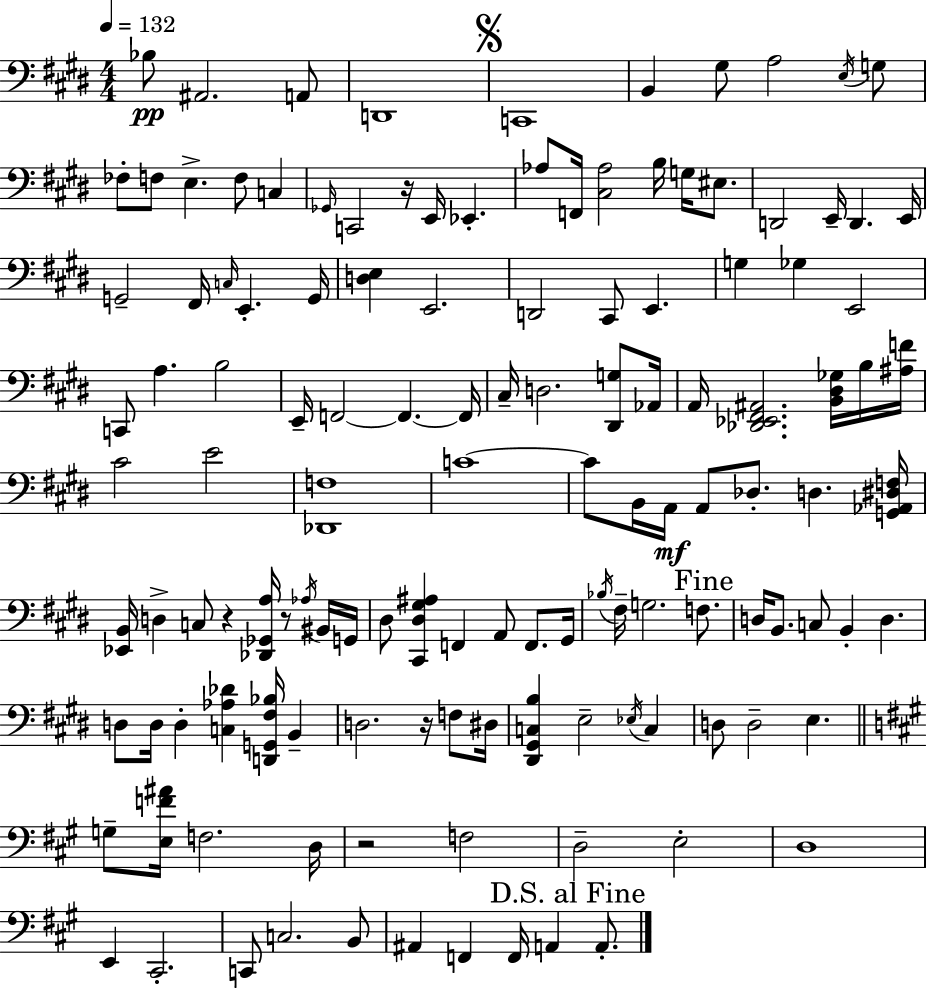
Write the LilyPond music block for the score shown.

{
  \clef bass
  \numericTimeSignature
  \time 4/4
  \key e \major
  \tempo 4 = 132
  bes8\pp ais,2. a,8 | d,1 | \mark \markup { \musicglyph "scripts.segno" } c,1 | b,4 gis8 a2 \acciaccatura { e16 } g8 | \break fes8-. f8 e4.-> f8 c4 | \grace { ges,16 } c,2 r16 e,16 ees,4.-. | aes8 f,16 <cis aes>2 b16 g16 eis8. | d,2 e,16-- d,4. e,16 | \break g,2-- fis,16 \grace { c16 } e,4.-. g,16 | <d e>4 e,2. | d,2 cis,8 e,4. | g4 ges4 e,2 | \break c,8 a4. b2 | e,16-- f,2~ f,4.~ f,16 | cis16-- d2. <dis, g>8 aes,16 | a,16 <des, ees, fis, ais,>2. <b, dis ges>16 b16 <ais f'>16 | \break cis'2 e'2 | <des, f>1 | c'1~ | c'8 b,16 a,16\mf a,8 des8.-. d4. <g, aes, dis f>16 | \break <ees, b,>16 d4-> c8 r4 <des, ges, a>16 r8 \acciaccatura { aes16 } bis,16 g,16 | dis8 <cis, dis gis ais>4 f,4 a,8 f,8. gis,16 | \acciaccatura { bes16 } fis16-- g2. f8. | \once \override Score.RehearsalMark.break-visibility = #begin-of-line-invisible \once \override Score.RehearsalMark.self-alignment-X = #RIGHT \mark "Fine" d16 b,8. c8 b,4-. d4. | \break d8 d16 d4-. <c aes des'>4 <d, g, fis bes>16 b,4-- | d2. r16 f8 dis16 | <dis, gis, c b>4 e2-- \acciaccatura { ees16 } c4 | d8 d2-- e4. | \break \bar "||" \break \key a \major g8-- <e f' ais'>16 f2. d16 | r2 f2 | d2-- e2-. | d1 | \break e,4 cis,2.-. | c,8 c2. b,8 | ais,4 f,4 f,16 a,4 a,8.-. | \once \override Score.RehearsalMark.break-visibility = #begin-of-line-invisible \once \override Score.RehearsalMark.self-alignment-X = #RIGHT \mark "D.S. al Fine" \bar "|."
}